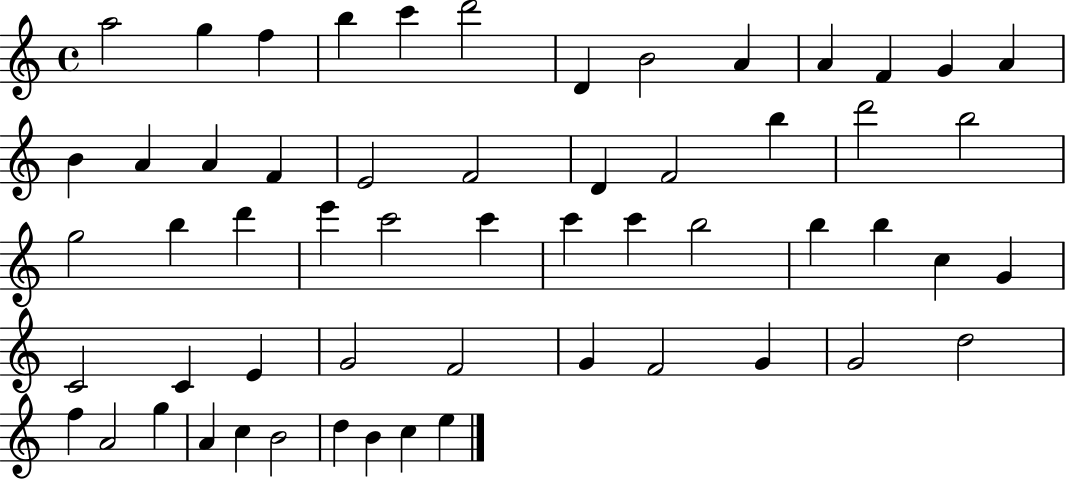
X:1
T:
M:C
L:1/8
K:C
a4 g2 f2 | b2 c'2 d'4 | D2 B4 A2 | A2 F2 G2 A2 |
B2 A2 A2 F2 | E4 F4 | D2 F4 b2 | d'4 b4 |
g4 b2 d'2 | e'2 c'4 c'2 | c'2 c'2 b4 | b2 b2 c2 G2 |
C4 C2 E2 | G4 F4 | G2 F4 G2 | G4 d4 |
f2 A4 g2 | A2 c2 B4 | d2 B2 c2 e2 |]